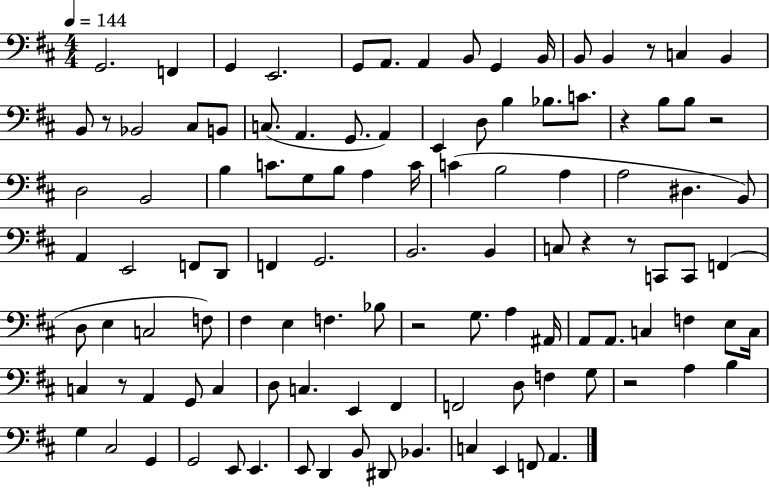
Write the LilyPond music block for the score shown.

{
  \clef bass
  \numericTimeSignature
  \time 4/4
  \key d \major
  \tempo 4 = 144
  g,2. f,4 | g,4 e,2. | g,8 a,8. a,4 b,8 g,4 b,16 | b,8 b,4 r8 c4 b,4 | \break b,8 r8 bes,2 cis8 b,8 | c8.( a,4. g,8. a,4) | e,4 d8 b4 bes8. c'8. | r4 b8 b8 r2 | \break d2 b,2 | b4 c'8. g8 b8 a4 c'16 | c'4( b2 a4 | a2 dis4. b,8) | \break a,4 e,2 f,8 d,8 | f,4 g,2. | b,2. b,4 | c8 r4 r8 c,8 c,8 f,4( | \break d8 e4 c2 f8) | fis4 e4 f4. bes8 | r2 g8. a4 ais,16 | a,8 a,8. c4 f4 e8 c16 | \break c4 r8 a,4 g,8 c4 | d8 c4. e,4 fis,4 | f,2 d8 f4 g8 | r2 a4 b4 | \break g4 cis2 g,4 | g,2 e,8 e,4. | e,8 d,4 b,8 dis,8 bes,4. | c4 e,4 f,8 a,4. | \break \bar "|."
}